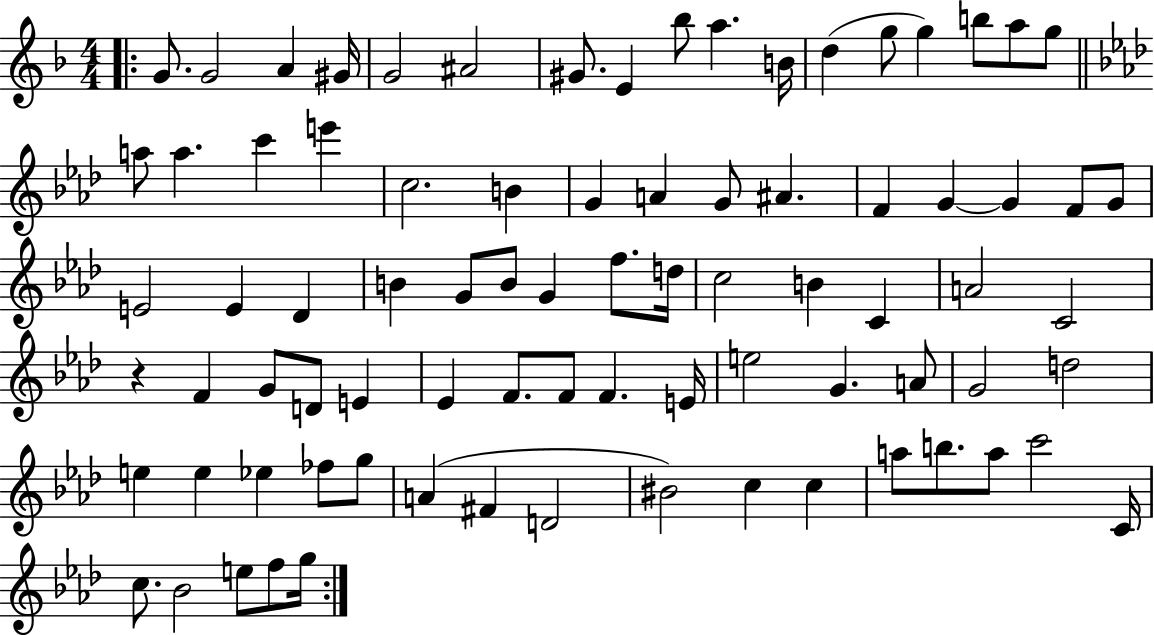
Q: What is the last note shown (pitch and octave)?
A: G5